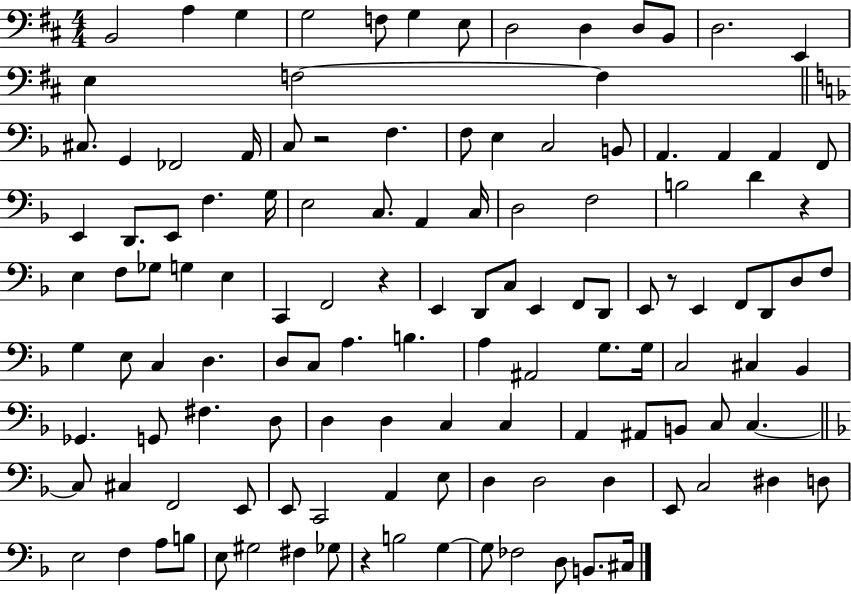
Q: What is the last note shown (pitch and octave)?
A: C#3